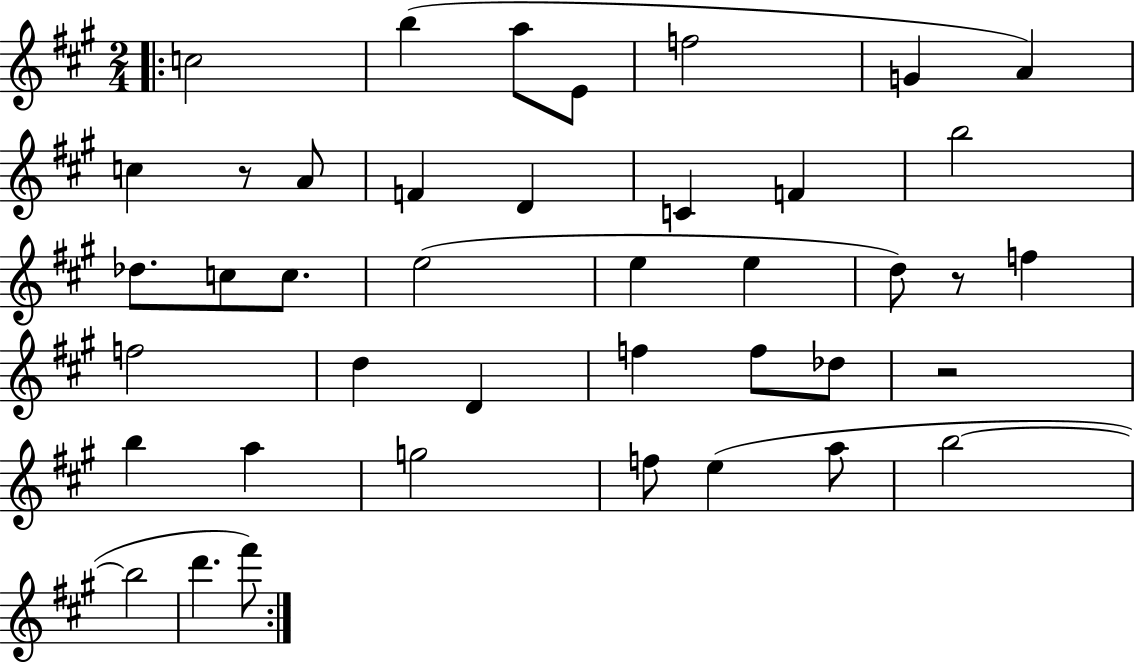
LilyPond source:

{
  \clef treble
  \numericTimeSignature
  \time 2/4
  \key a \major
  \repeat volta 2 { \bar ".|:" c''2 | b''4( a''8 e'8 | f''2 | g'4 a'4) | \break c''4 r8 a'8 | f'4 d'4 | c'4 f'4 | b''2 | \break des''8. c''8 c''8. | e''2( | e''4 e''4 | d''8) r8 f''4 | \break f''2 | d''4 d'4 | f''4 f''8 des''8 | r2 | \break b''4 a''4 | g''2 | f''8 e''4( a''8 | b''2~ | \break b''2 | d'''4. fis'''8) | }
}